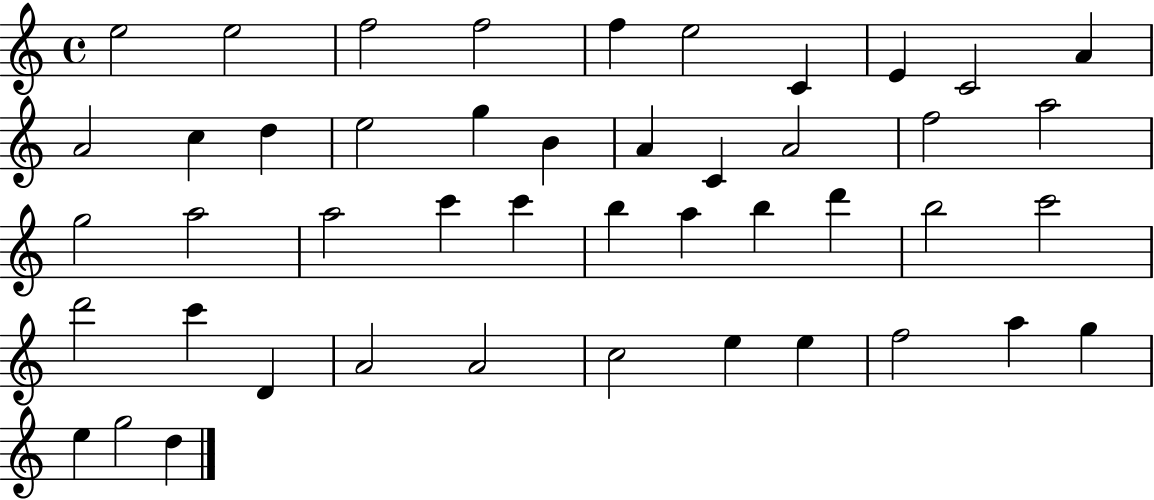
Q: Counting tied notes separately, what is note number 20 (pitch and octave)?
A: F5